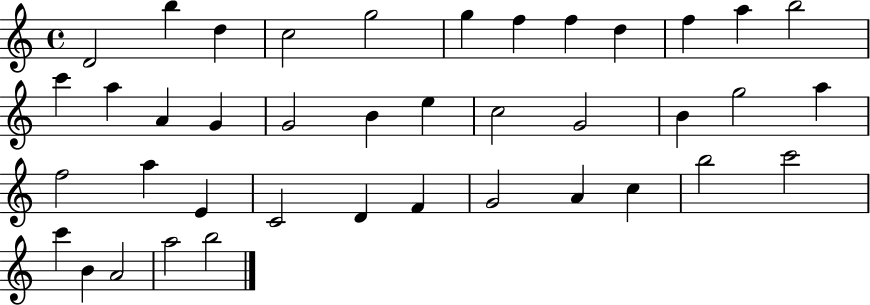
D4/h B5/q D5/q C5/h G5/h G5/q F5/q F5/q D5/q F5/q A5/q B5/h C6/q A5/q A4/q G4/q G4/h B4/q E5/q C5/h G4/h B4/q G5/h A5/q F5/h A5/q E4/q C4/h D4/q F4/q G4/h A4/q C5/q B5/h C6/h C6/q B4/q A4/h A5/h B5/h